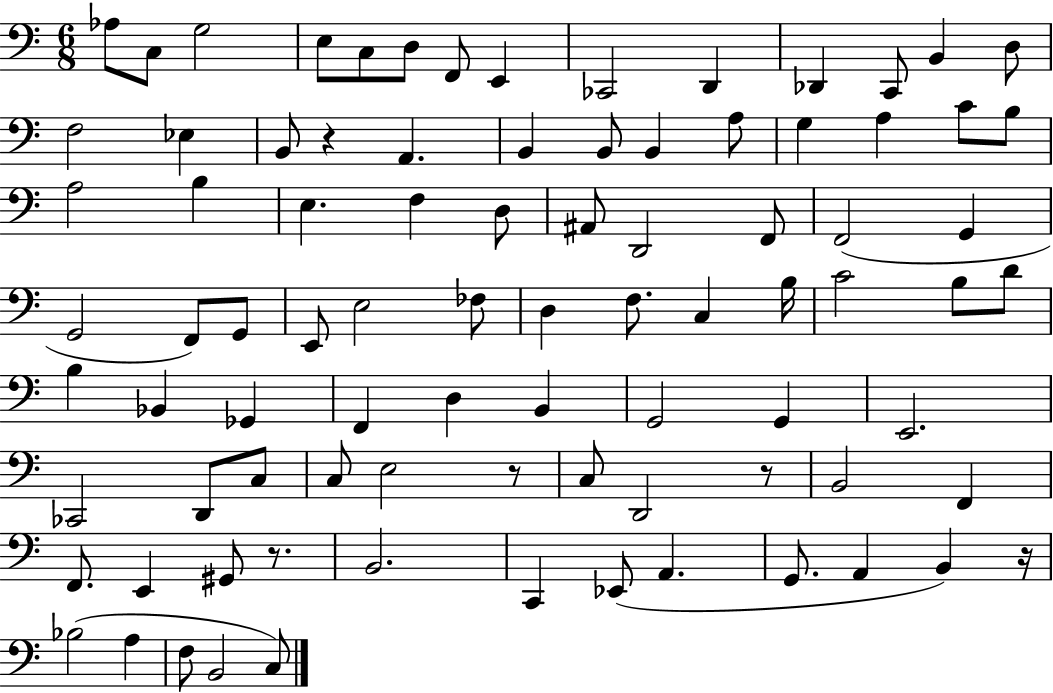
{
  \clef bass
  \numericTimeSignature
  \time 6/8
  \key c \major
  aes8 c8 g2 | e8 c8 d8 f,8 e,4 | ces,2 d,4 | des,4 c,8 b,4 d8 | \break f2 ees4 | b,8 r4 a,4. | b,4 b,8 b,4 a8 | g4 a4 c'8 b8 | \break a2 b4 | e4. f4 d8 | ais,8 d,2 f,8 | f,2( g,4 | \break g,2 f,8) g,8 | e,8 e2 fes8 | d4 f8. c4 b16 | c'2 b8 d'8 | \break b4 bes,4 ges,4 | f,4 d4 b,4 | g,2 g,4 | e,2. | \break ces,2 d,8 c8 | c8 e2 r8 | c8 d,2 r8 | b,2 f,4 | \break f,8. e,4 gis,8 r8. | b,2. | c,4 ees,8( a,4. | g,8. a,4 b,4) r16 | \break bes2( a4 | f8 b,2 c8) | \bar "|."
}